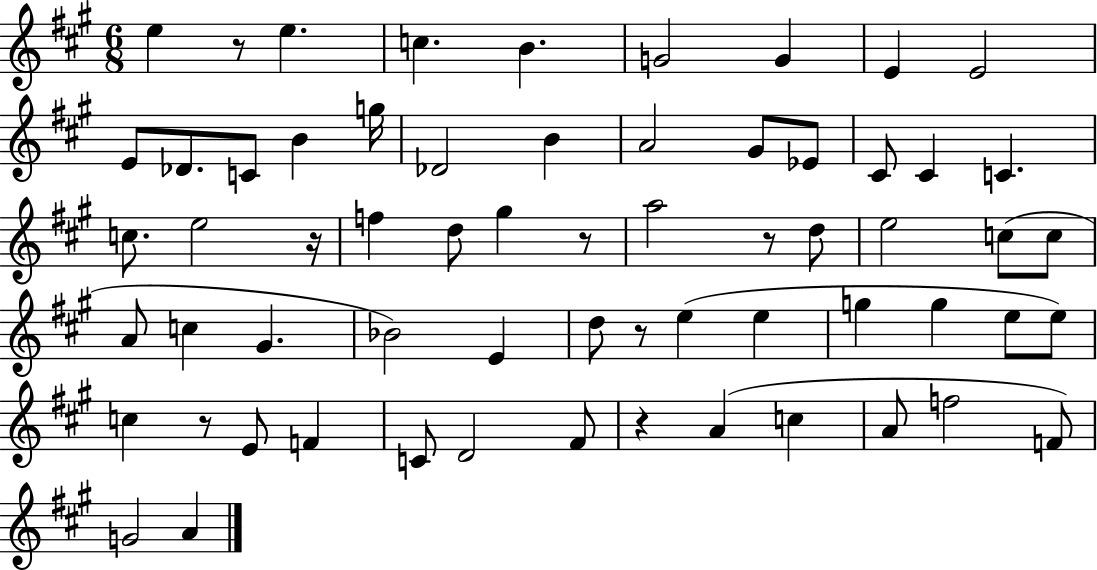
X:1
T:
M:6/8
L:1/8
K:A
e2 z e3 | =c3 B3 | =G4 =G2 | E2 E4 |
E _D3/2 =C B2 =g/2 | _D4 B2 | A4 G _E | C C2 =C3 |
=c3/2 e4 z/2 | =f2 d g2 z | a4 z d | e4 (=c =c |
A =c2 G3 | _B4) E2 | d z (e2 e2 | =g2 =g2 e e) |
=c2 z E =F2 | =C D4 F | z2 (A2 =c2 | A =f4 =F) |
=G4 A2 |]